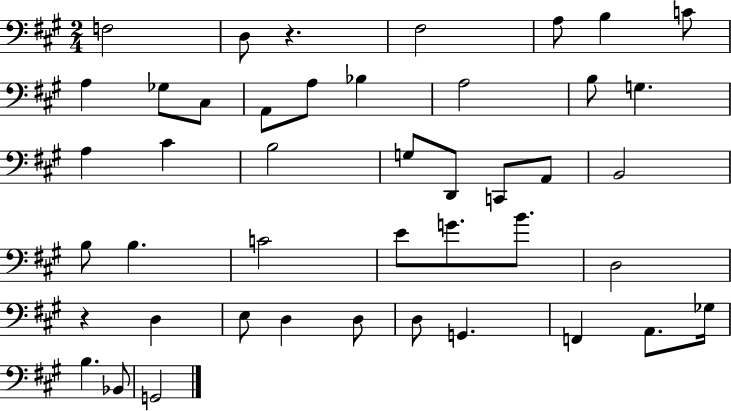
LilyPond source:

{
  \clef bass
  \numericTimeSignature
  \time 2/4
  \key a \major
  f2 | d8 r4. | fis2 | a8 b4 c'8 | \break a4 ges8 cis8 | a,8 a8 bes4 | a2 | b8 g4. | \break a4 cis'4 | b2 | g8 d,8 c,8 a,8 | b,2 | \break b8 b4. | c'2 | e'8 g'8. b'8. | d2 | \break r4 d4 | e8 d4 d8 | d8 g,4. | f,4 a,8. ges16 | \break b4. bes,8 | g,2 | \bar "|."
}